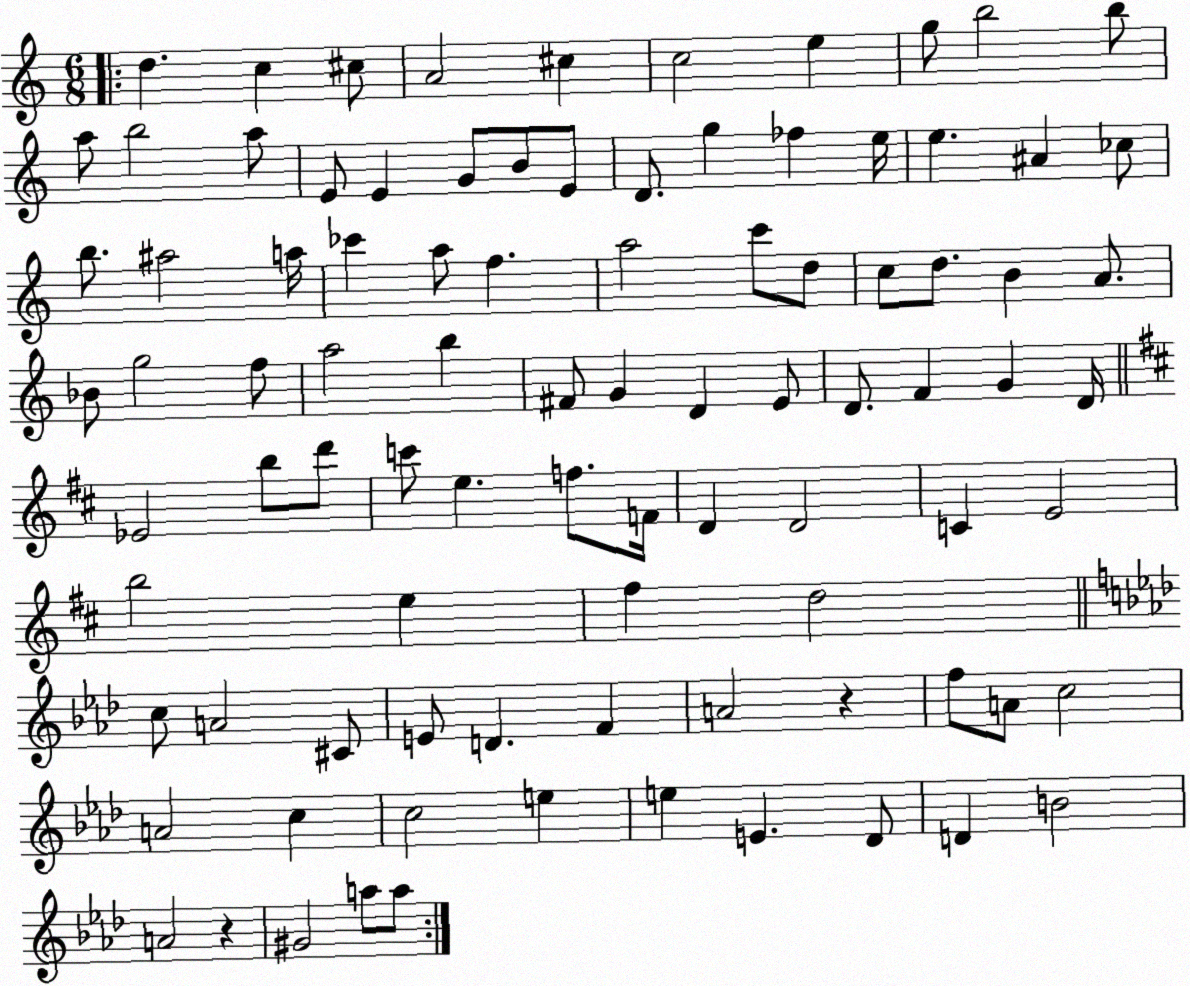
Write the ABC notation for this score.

X:1
T:
M:6/8
L:1/8
K:C
|: d3 c2 ^c | A4 ^c2 | c4 e2 | g b4 b |
a b4 a | E E2 G B E | D3/2 g2 _f2 e/2 | e3 ^A2 _c |
b3/2 ^a4 =a/2 | _c'2 a f3 | a4 c' d | c d3/2 B2 A3/2 |
_B g4 f | a4 b2 | ^F G2 D2 E | D3/2 F2 G2 D/2 ||
K:D
_E4 b d' | =c' e3 =f3/2 =F/2 | D2 D4 | =C2 E4 |
b4 e2 | f2 d4 ||
K:Ab
c =A4 ^C | =E =D3 F2 | =A4 z2 | f =A c4 |
=A4 c2 | c4 =e2 | =e2 =E3 D | =D2 =B4 |
=A4 z2 | ^G4 =a =a :|